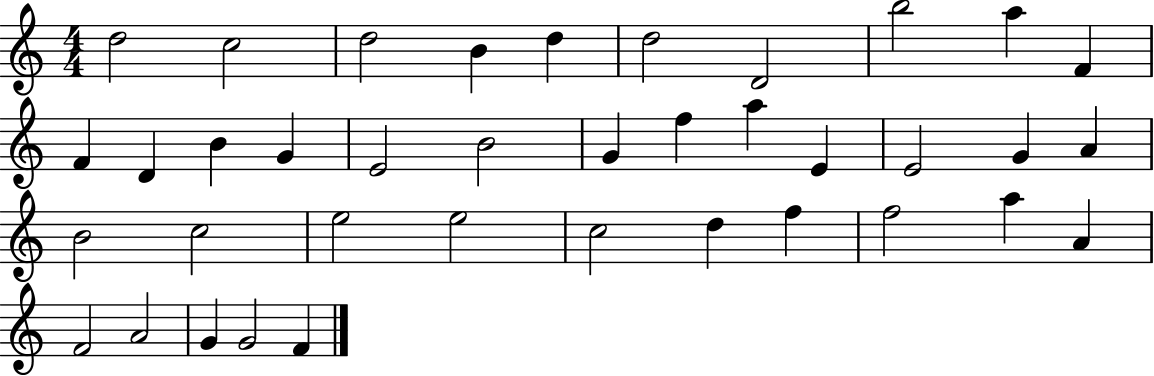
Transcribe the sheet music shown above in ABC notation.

X:1
T:
M:4/4
L:1/8
K:C
d4 c4 | d4 B2 d2 | d4 D4 | b4 a2 F2 |
F2 D2 B2 G2 | E4 B4 | G2 f2 a2 E2 | E4 G2 A2 |
B4 c4 | e4 e4 | c4 d2 f2 | f4 a2 A2 |
F4 A4 | G2 G4 F2 |]